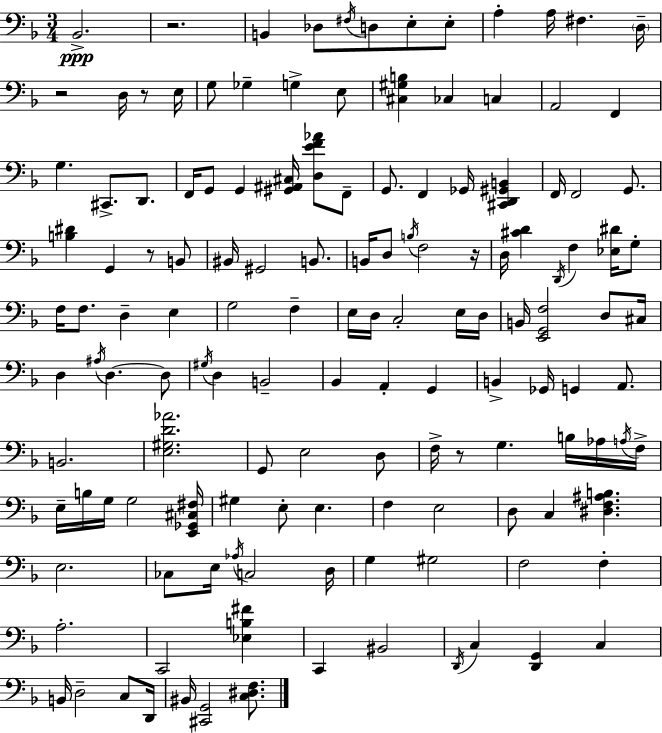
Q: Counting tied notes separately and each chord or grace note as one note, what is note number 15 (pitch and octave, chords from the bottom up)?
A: Gb3